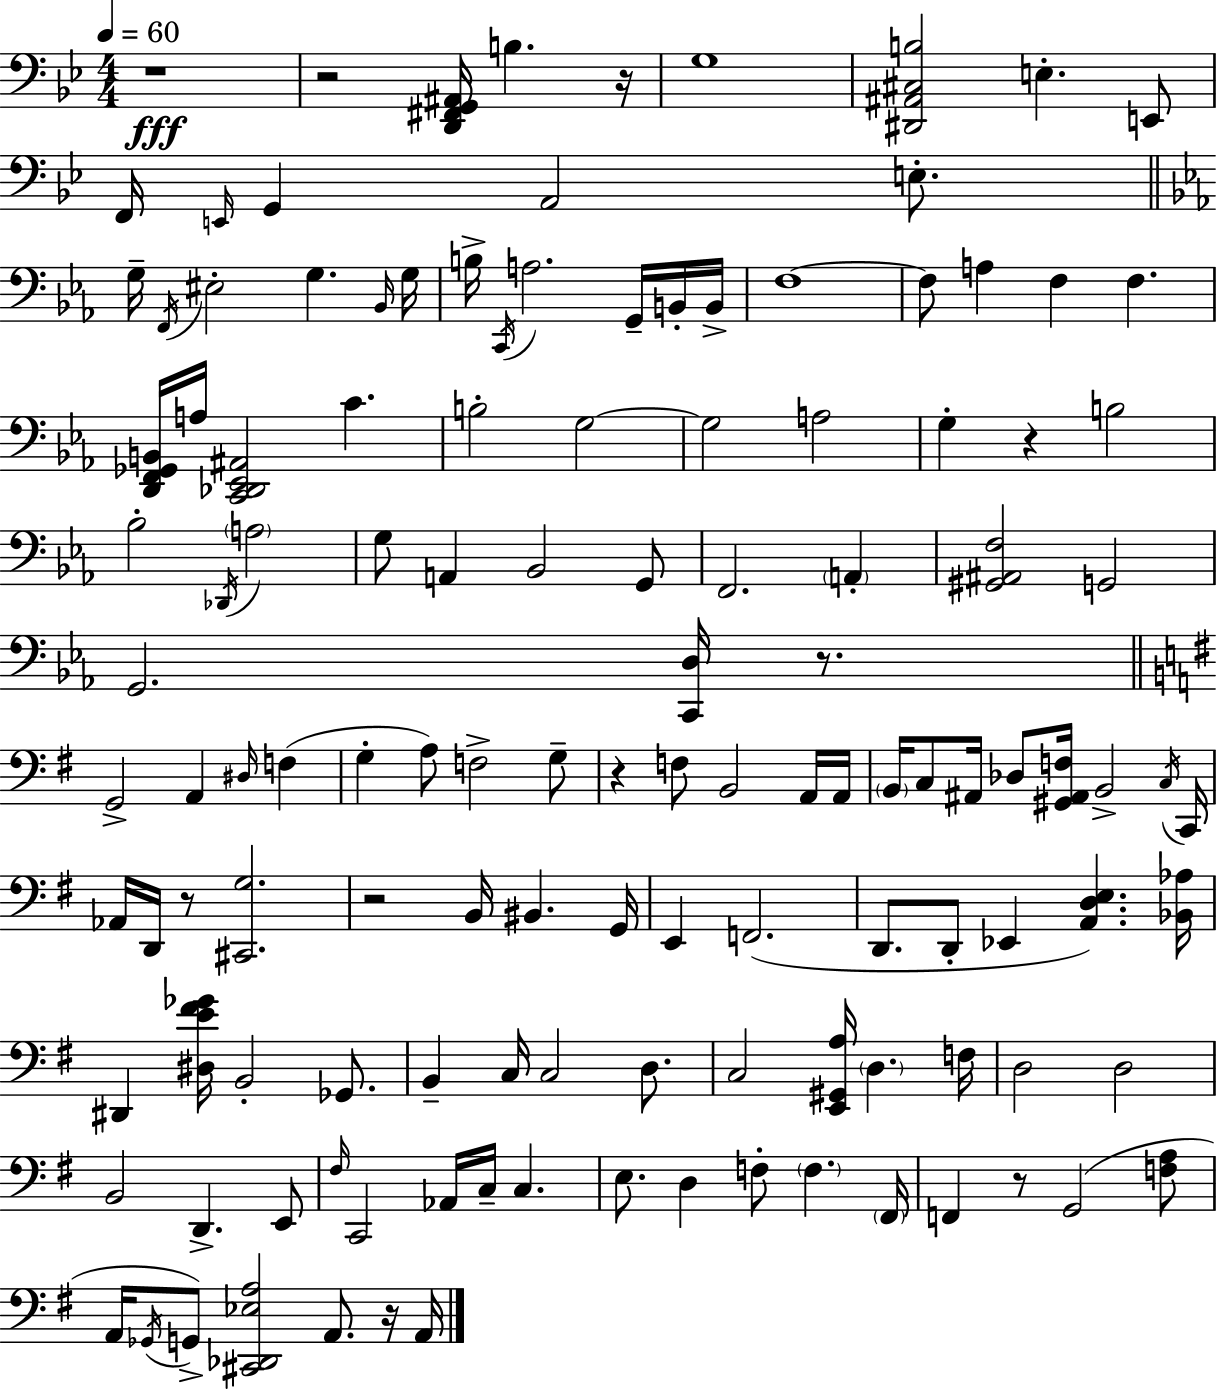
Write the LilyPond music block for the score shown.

{
  \clef bass
  \numericTimeSignature
  \time 4/4
  \key bes \major
  \tempo 4 = 60
  r1\fff | r2 <d, fis, g, ais,>16 b4. r16 | g1 | <dis, ais, cis b>2 e4.-. e,8 | \break f,16 \grace { e,16 } g,4 a,2 e8.-. | \bar "||" \break \key c \minor g16-- \acciaccatura { f,16 } eis2-. g4. \grace { bes,16 } g16 | b16-> \acciaccatura { c,16 } a2. g,16-- b,16-. b,16-> | f1~ | f8 a4 f4 f4. | \break <d, f, ges, b,>16 a16 <c, des, ees, ais,>2 c'4. | b2-. g2~ | g2 a2 | g4-. r4 b2 | \break bes2-. \acciaccatura { des,16 } \parenthesize a2 | g8 a,4 bes,2 g,8 | f,2. \parenthesize a,4-. | <gis, ais, f>2 g,2 | \break g,2. <c, d>16 r8. | \bar "||" \break \key g \major g,2-> a,4 \grace { dis16 } f4( | g4-. a8) f2-> g8-- | r4 f8 b,2 a,16 a,16 | \parenthesize b,16 c8 ais,16 des8 <gis, ais, f>16 b,2-> \acciaccatura { c16 } c,16 | \break aes,16 d,16 r8 <cis, g>2. | r2 b,16 bis,4. g,16 | e,4 f,2.( | d,8. d,8-. ees,4 <a, d e>4.) <bes, aes>16 | \break dis,4 <dis e' fis' ges'>16 b,2-. ges,8. | b,4-- c16 c2 d8. | c2 <e, gis, a>16 \parenthesize d4. f16 | d2 d2 | \break b,2 d,4.-> e,8 | \grace { fis16 } c,2 aes,16 c16-- c4. | e8. d4 f8-. \parenthesize f4. \parenthesize fis,16 | f,4 r8 g,2( <f a>8 | \break a,16 \acciaccatura { ges,16 }) g,8-> <cis, des, ees a>2 a,8. r16 a,16 | \bar "|."
}